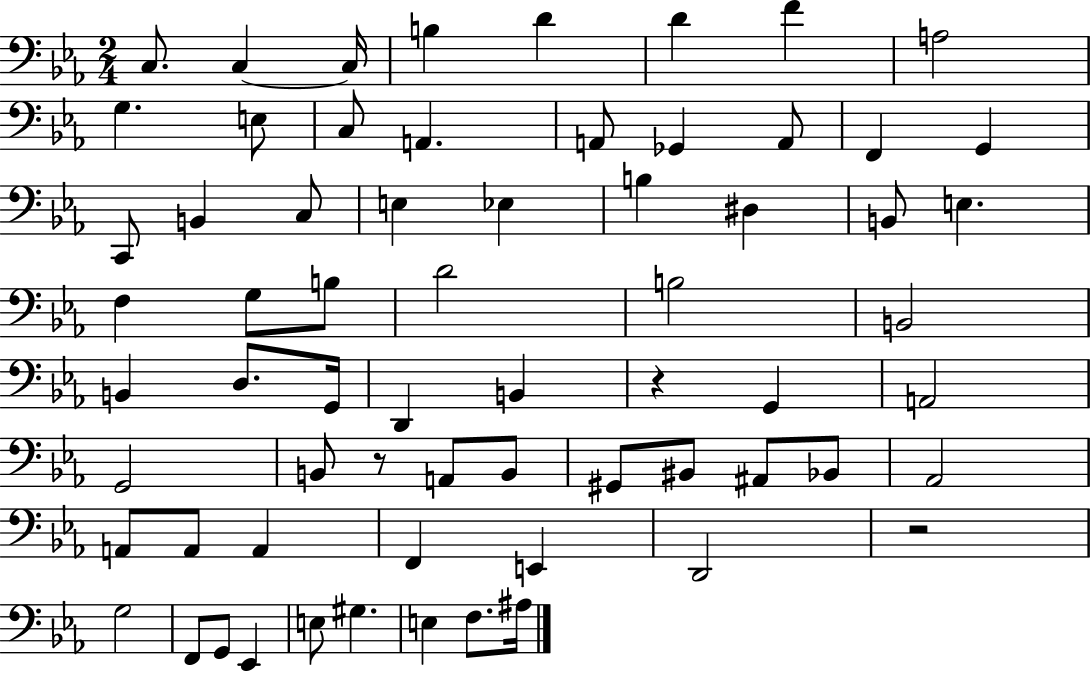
X:1
T:
M:2/4
L:1/8
K:Eb clef=bass
C,3/2 C,2- C,/2 | =B,2 D2 | D2 F2 | =A,4 |
G,3 =E, | C, =A,,3 | =A,, _G,,2 =A,, | F,,2 G,,2 |
C,, =B,,2 C, | =E,2 _E,2 | =B,2 ^D,2 | =B,, =E,3 |
F,2 G, =B, | D4 | =B,4 | =B,,4 |
=B,,2 D,3/2 G,,/2 | D,,2 =B,,2 | z2 G,,2 | =A,,4 |
G,,4 | =B,, z =A,, =B,, | ^G,, ^B,, ^A,, _B,, | A,,4 |
=A,, =A,, =A,,2 | F,,2 =E,,2 | D,,4 | z4 |
G,4 | F,, G,, E,,2 | =E, ^G,3 | =E,2 F,3/2 ^A,/2 |]